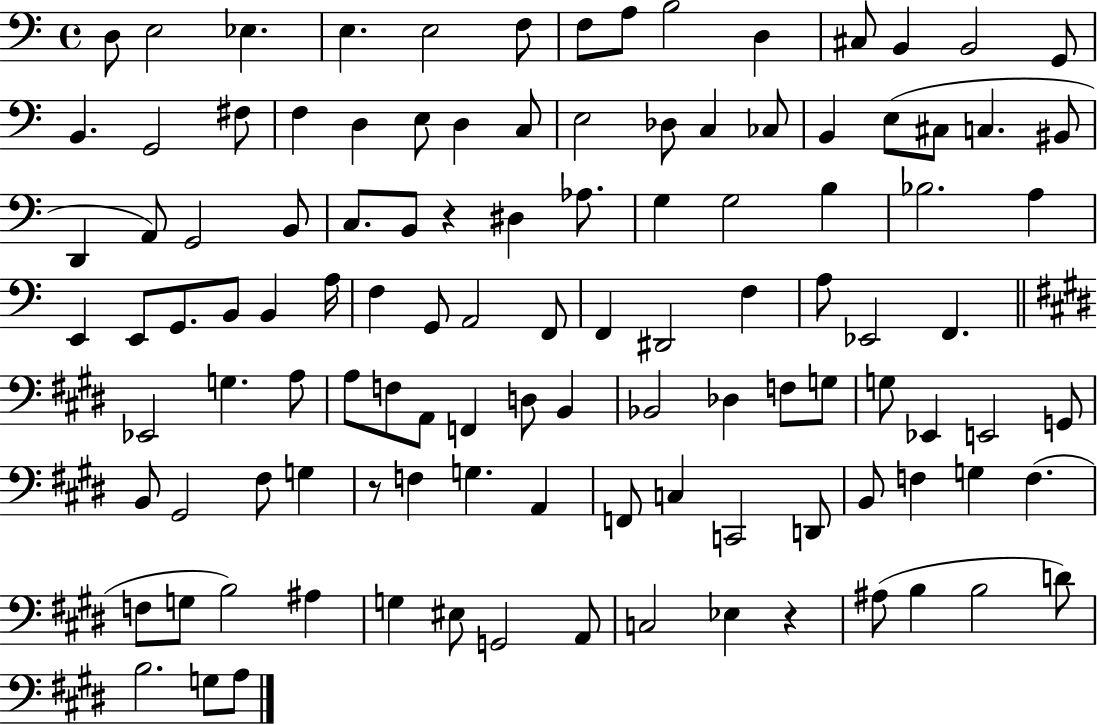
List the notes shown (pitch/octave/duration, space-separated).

D3/e E3/h Eb3/q. E3/q. E3/h F3/e F3/e A3/e B3/h D3/q C#3/e B2/q B2/h G2/e B2/q. G2/h F#3/e F3/q D3/q E3/e D3/q C3/e E3/h Db3/e C3/q Cb3/e B2/q E3/e C#3/e C3/q. B#2/e D2/q A2/e G2/h B2/e C3/e. B2/e R/q D#3/q Ab3/e. G3/q G3/h B3/q Bb3/h. A3/q E2/q E2/e G2/e. B2/e B2/q A3/s F3/q G2/e A2/h F2/e F2/q D#2/h F3/q A3/e Eb2/h F2/q. Eb2/h G3/q. A3/e A3/e F3/e A2/e F2/q D3/e B2/q Bb2/h Db3/q F3/e G3/e G3/e Eb2/q E2/h G2/e B2/e G#2/h F#3/e G3/q R/e F3/q G3/q. A2/q F2/e C3/q C2/h D2/e B2/e F3/q G3/q F3/q. F3/e G3/e B3/h A#3/q G3/q E#3/e G2/h A2/e C3/h Eb3/q R/q A#3/e B3/q B3/h D4/e B3/h. G3/e A3/e